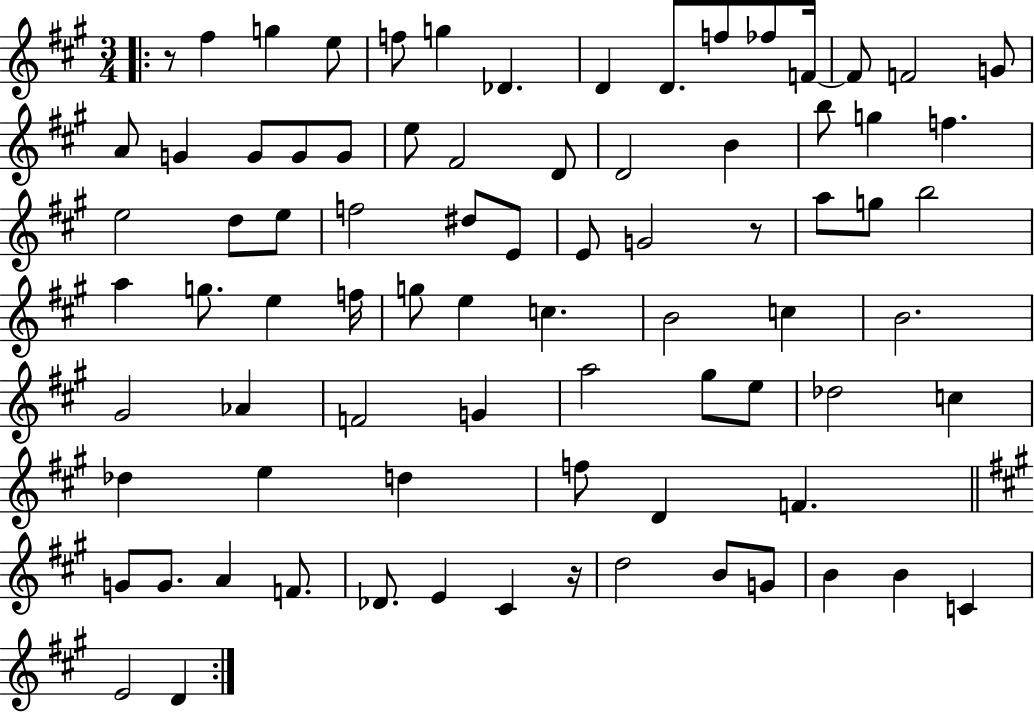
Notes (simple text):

R/e F#5/q G5/q E5/e F5/e G5/q Db4/q. D4/q D4/e. F5/e Fb5/e F4/s F4/e F4/h G4/e A4/e G4/q G4/e G4/e G4/e E5/e F#4/h D4/e D4/h B4/q B5/e G5/q F5/q. E5/h D5/e E5/e F5/h D#5/e E4/e E4/e G4/h R/e A5/e G5/e B5/h A5/q G5/e. E5/q F5/s G5/e E5/q C5/q. B4/h C5/q B4/h. G#4/h Ab4/q F4/h G4/q A5/h G#5/e E5/e Db5/h C5/q Db5/q E5/q D5/q F5/e D4/q F4/q. G4/e G4/e. A4/q F4/e. Db4/e. E4/q C#4/q R/s D5/h B4/e G4/e B4/q B4/q C4/q E4/h D4/q